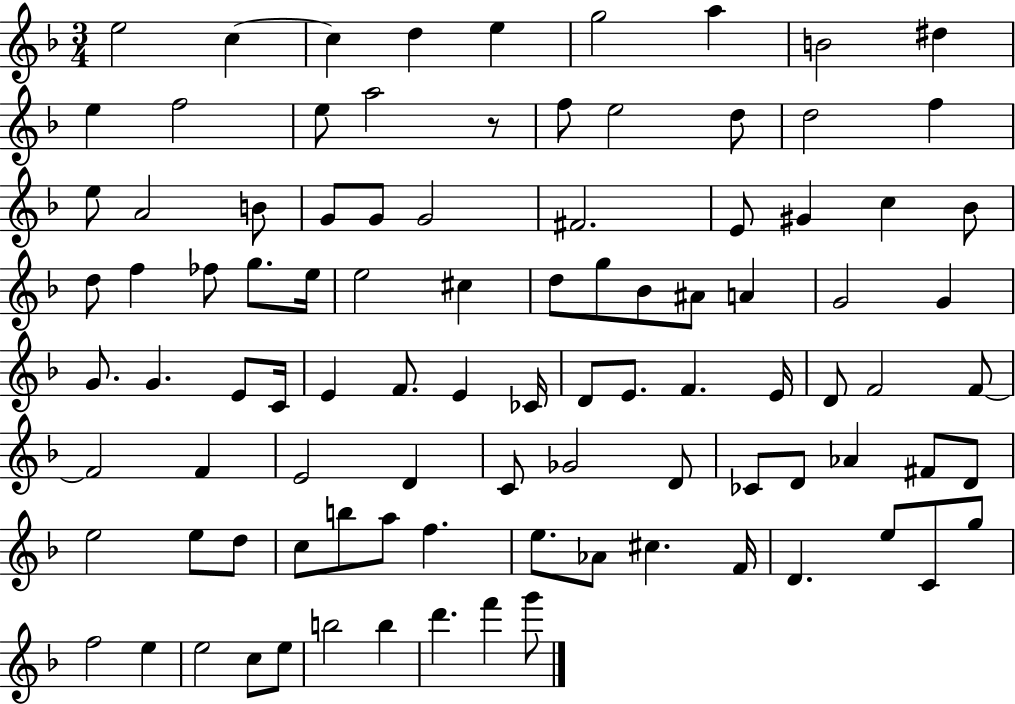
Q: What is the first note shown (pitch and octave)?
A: E5